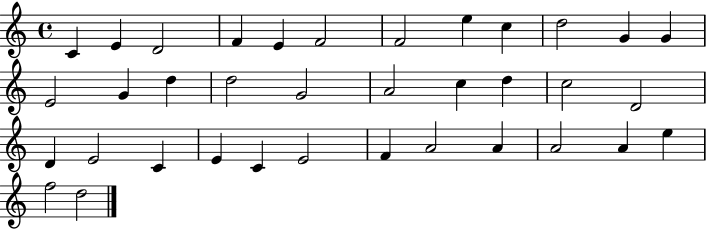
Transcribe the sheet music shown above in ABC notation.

X:1
T:
M:C
L:1/8
K:C
C2 E2 D4 | F2 E2 F4 | F4 e2 c2 | d4 G2 G2 |
E4 G2 d2 | d4 G4 | A4 c2 d2 | c4 D4 |
D2 E4 C2 | E2 C2 E4 | F2 A4 A2 | A4 A2 e2 |
f4 d4 |]